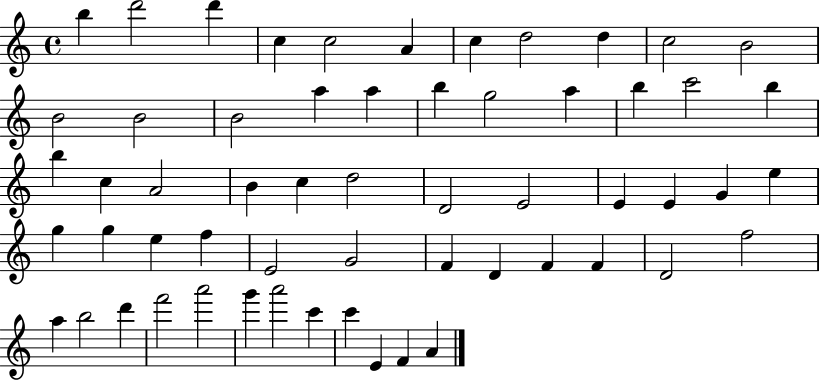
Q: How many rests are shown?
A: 0